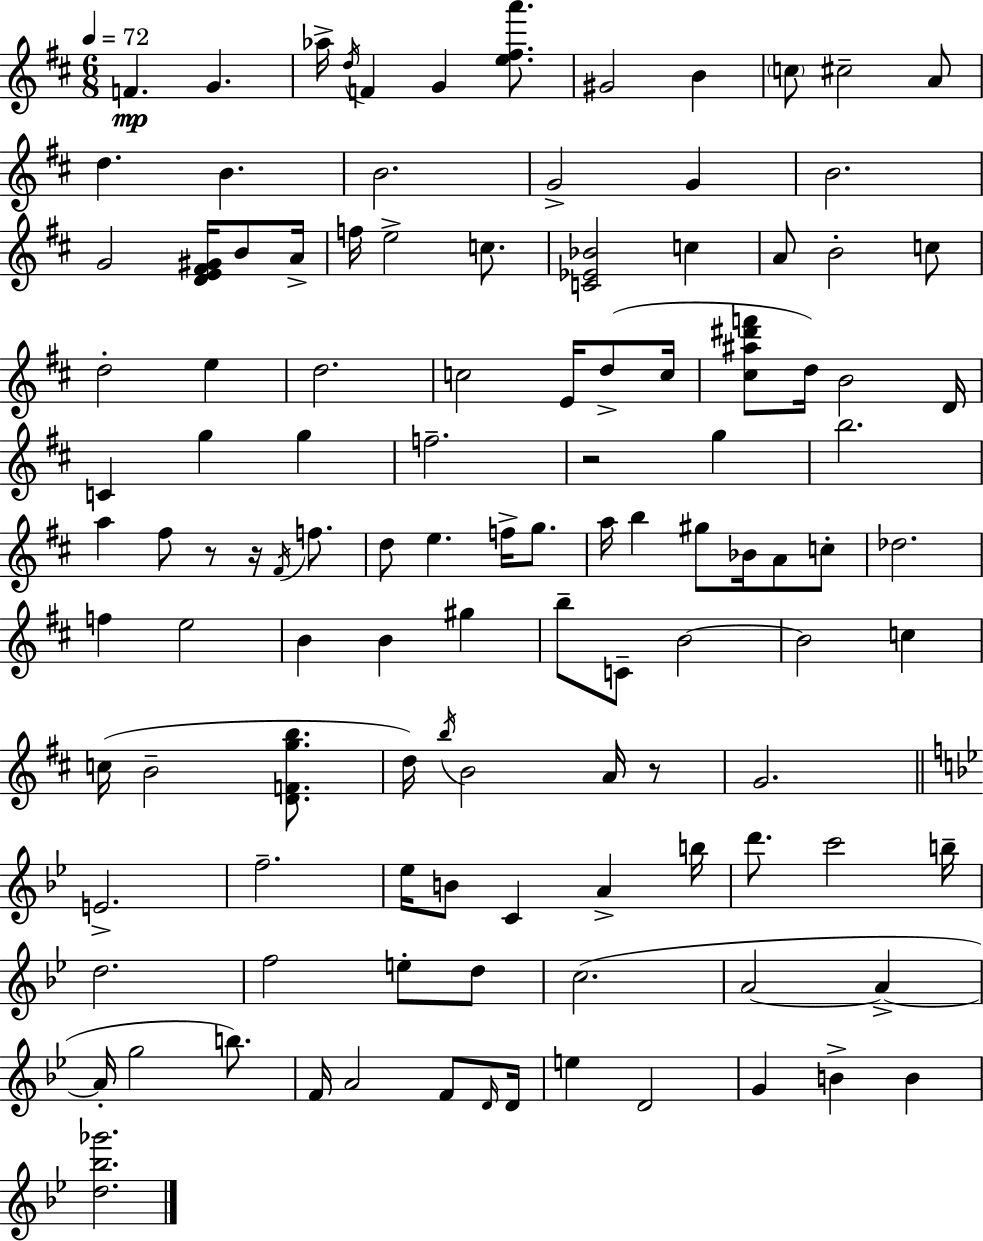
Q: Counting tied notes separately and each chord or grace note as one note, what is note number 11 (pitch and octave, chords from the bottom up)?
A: C#5